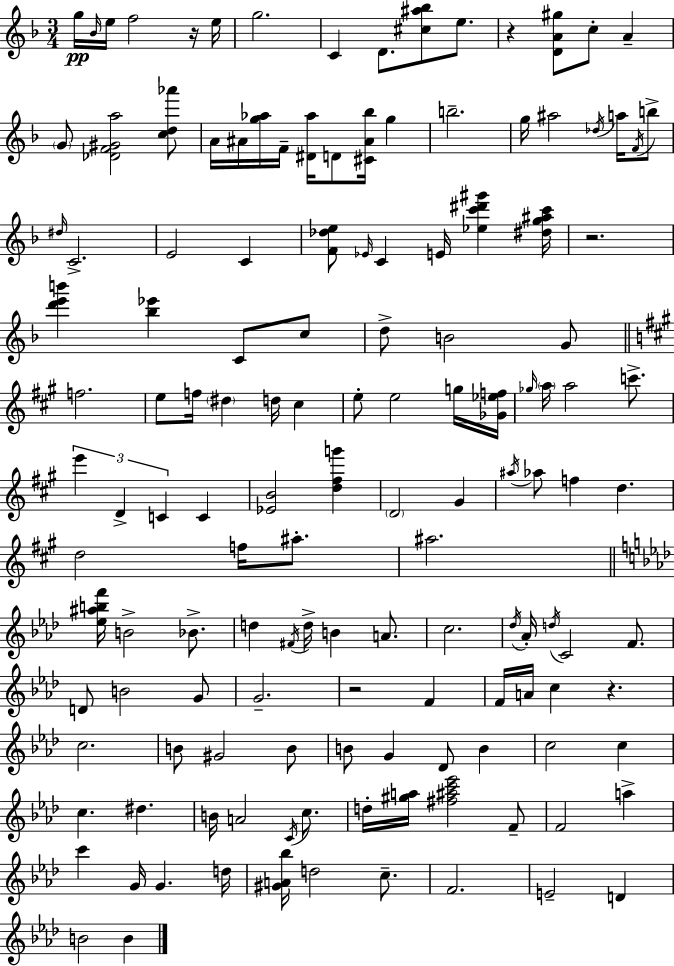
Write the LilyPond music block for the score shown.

{
  \clef treble
  \numericTimeSignature
  \time 3/4
  \key d \minor
  g''16\pp \grace { bes'16 } e''16 f''2 r16 e''16 | g''2. | c'4 d'8. <cis'' ais'' bes''>8 e''8. | r4 <d' a' gis''>8 c''8-. a'4-- | \break \parenthesize g'8 <des' f' gis' a''>2 <c'' d'' aes'''>8 | a'16 ais'16 <g'' aes''>16 f'16-- <dis' aes''>16 d'8 <cis' ais' bes''>16 g''4 | b''2.-- | g''16 ais''2 \acciaccatura { des''16 } a''16 \acciaccatura { f'16 } b''8-> | \break \grace { dis''16 } c'2.-> | e'2 c'4 | <f' des'' e''>8 \grace { ees'16 } c'4 e'16 <ees'' c''' dis''' gis'''>4 <dis'' g'' ais'' c'''>16 | r2. | \break <d''' e''' b'''>4 <bes'' ees'''>4 c'8 c''8 | d''8-> b'2 g'8 | \bar "||" \break \key a \major f''2. | e''8 f''16 \parenthesize dis''4 d''16 cis''4 | e''8-. e''2 g''16 <ges' ees'' f''>16 | \grace { ges''16 } \parenthesize a''16 a''2 c'''8.-> | \break \tuplet 3/2 { e'''4 d'4-> c'4 } c'4 | <ees' b'>2 <d'' fis'' g'''>4 | \parenthesize d'2 gis'4 | \acciaccatura { ais''16 } aes''8 f''4 d''4. | \break d''2 f''16 ais''8.-. | ais''2. | \bar "||" \break \key f \minor <ees'' ais'' b'' f'''>16 b'2-> bes'8.-> | d''4 \acciaccatura { fis'16 } d''16-> b'4 a'8. | c''2. | \acciaccatura { des''16 } aes'16-. \acciaccatura { d''16 } c'2 f'8. | \break d'8 b'2 g'8 | g'2.-- | r2 f'4 | f'16 a'16 c''4 r4. | \break c''2. | b'8 gis'2 b'8 | b'8 g'4 des'8 b'4 | c''2 c''4 | \break c''4. dis''4. | b'16 a'2 \acciaccatura { c'16 } c''8. | d''16-. <gis'' a''>16 <fis'' ais'' c''' ees'''>2 f'8-- | f'2 a''4-> | \break c'''4 g'16 g'4. d''16 | <gis' a' bes''>16 d''2 c''8.-- | f'2. | e'2-- d'4 | \break b'2 b'4 | \bar "|."
}